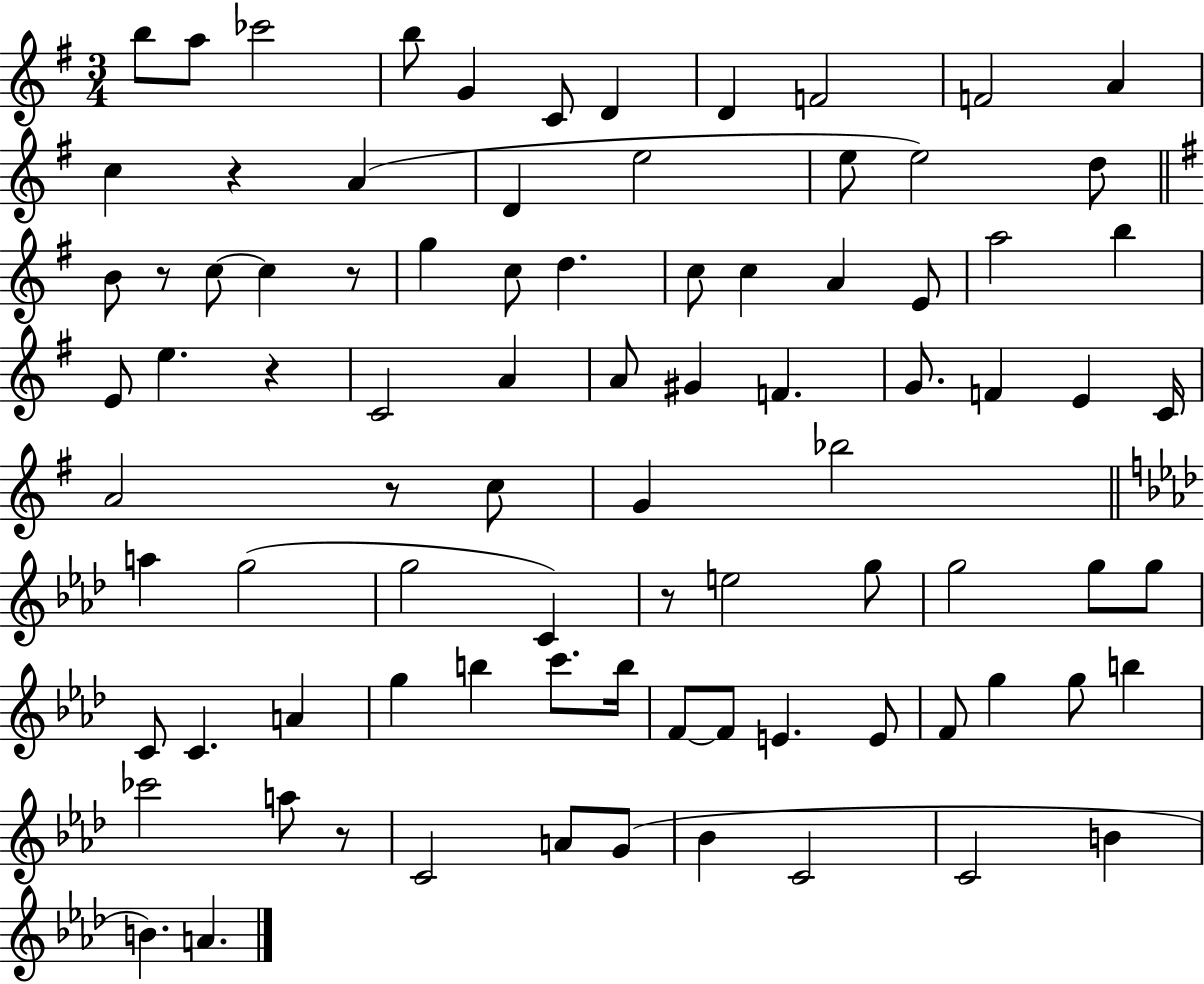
{
  \clef treble
  \numericTimeSignature
  \time 3/4
  \key g \major
  b''8 a''8 ces'''2 | b''8 g'4 c'8 d'4 | d'4 f'2 | f'2 a'4 | \break c''4 r4 a'4( | d'4 e''2 | e''8 e''2) d''8 | \bar "||" \break \key e \minor b'8 r8 c''8~ c''4 r8 | g''4 c''8 d''4. | c''8 c''4 a'4 e'8 | a''2 b''4 | \break e'8 e''4. r4 | c'2 a'4 | a'8 gis'4 f'4. | g'8. f'4 e'4 c'16 | \break a'2 r8 c''8 | g'4 bes''2 | \bar "||" \break \key f \minor a''4 g''2( | g''2 c'4) | r8 e''2 g''8 | g''2 g''8 g''8 | \break c'8 c'4. a'4 | g''4 b''4 c'''8. b''16 | f'8~ f'8 e'4. e'8 | f'8 g''4 g''8 b''4 | \break ces'''2 a''8 r8 | c'2 a'8 g'8( | bes'4 c'2 | c'2 b'4 | \break b'4.) a'4. | \bar "|."
}